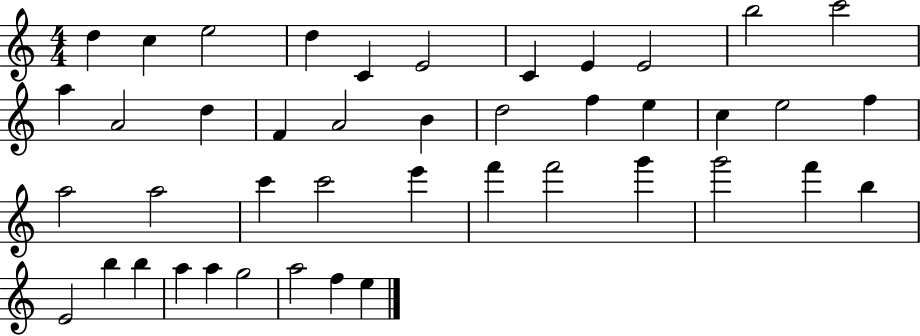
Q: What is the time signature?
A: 4/4